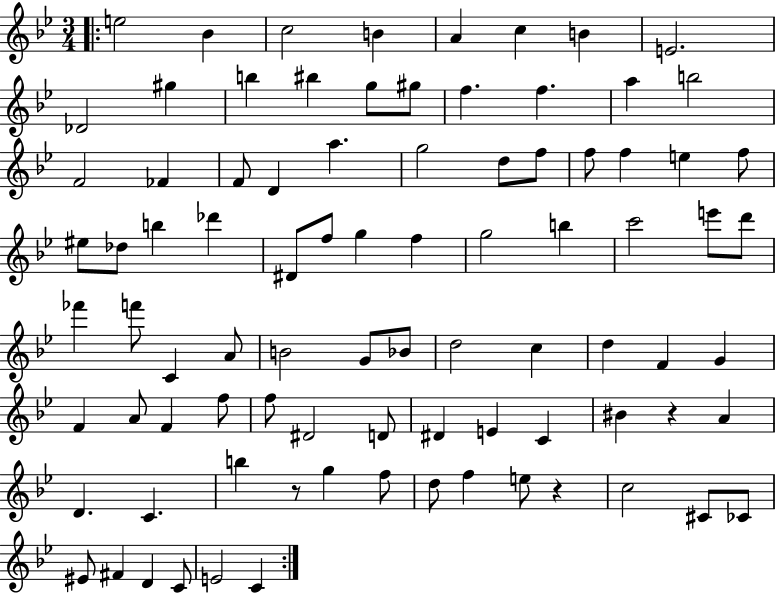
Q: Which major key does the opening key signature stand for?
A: Bb major